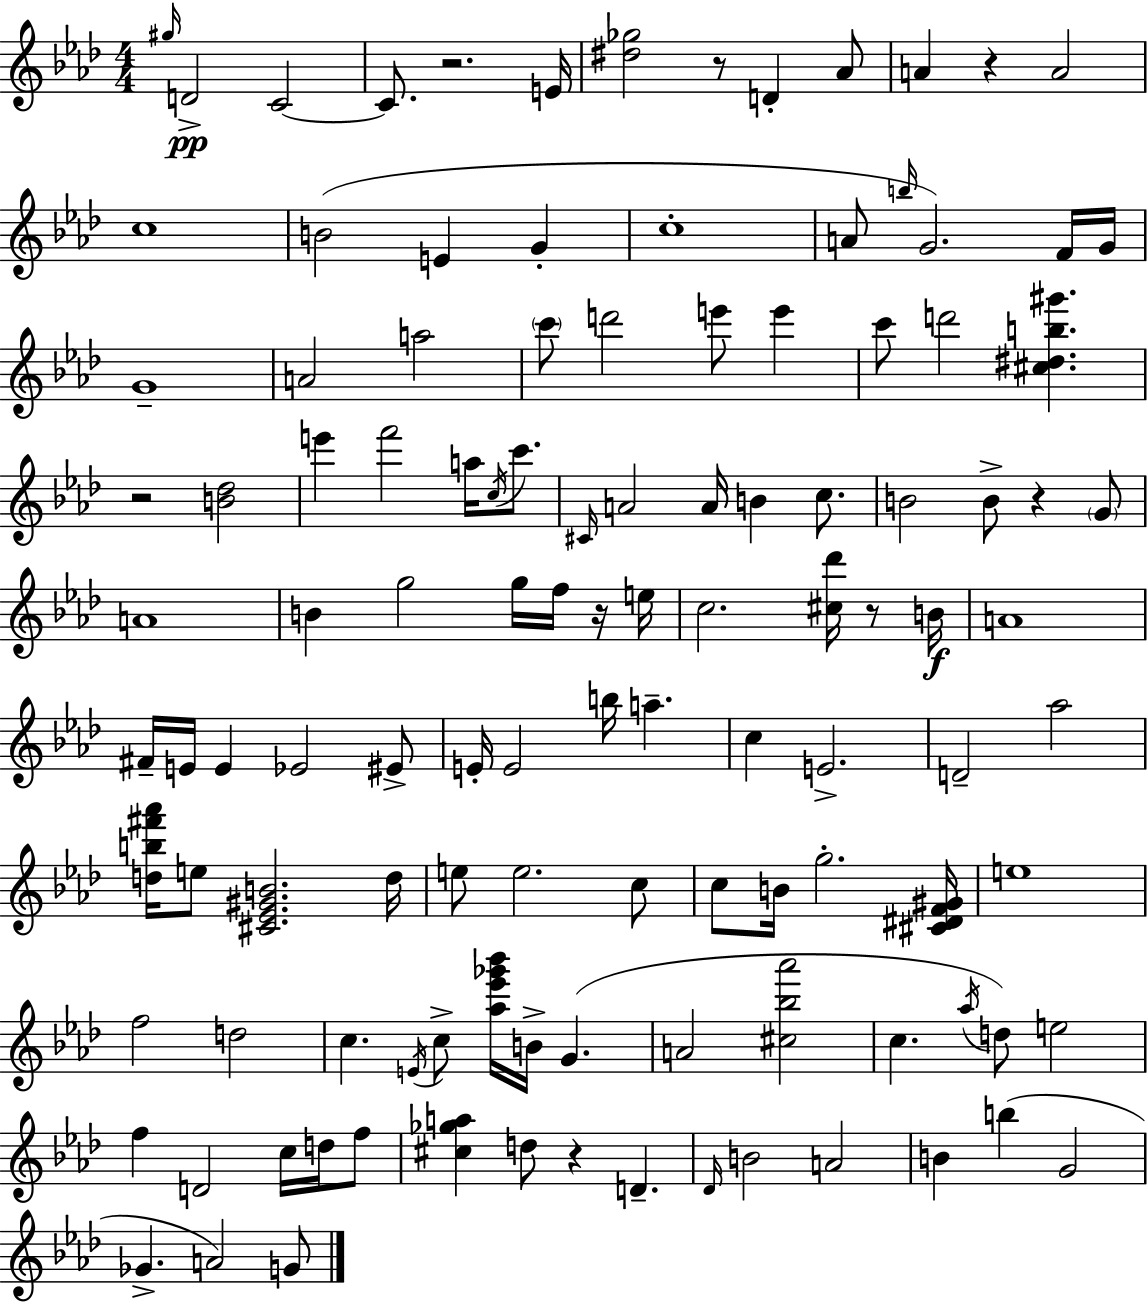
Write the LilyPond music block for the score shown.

{
  \clef treble
  \numericTimeSignature
  \time 4/4
  \key f \minor
  \grace { gis''16 }\pp d'2-> c'2~ | c'8. r2. e'16 | <dis'' ges''>2 r8 d'4-. aes'8 | a'4 r4 a'2 | \break c''1 | b'2( e'4 g'4-. | c''1-. | a'8 \grace { b''16 }) g'2. f'16 g'16 | \break g'1-- | a'2 a''2 | \parenthesize c'''8 d'''2 e'''8 e'''4 | c'''8 d'''2 <cis'' dis'' b'' gis'''>4. | \break r2 <b' des''>2 | e'''4 f'''2 a''16 \acciaccatura { c''16 } c'''8. | \grace { cis'16 } a'2 a'16 b'4 c''8. | b'2 b'8-> r4 \parenthesize g'8 | \break a'1 | b'4 g''2 g''16 f''16 r16 e''16 | c''2. <cis'' des'''>16 r8 b'16\f | a'1 | \break fis'16-- e'16 e'4 ees'2 eis'8-> | e'16-. e'2 b''16 a''4.-- | c''4 e'2.-> | d'2-- aes''2 | \break <d'' b'' fis''' aes'''>16 e''8 <cis' ees' gis' b'>2. d''16 | e''8 e''2. c''8 | c''8 b'16 g''2.-. <cis' dis' f' gis'>16 | e''1 | \break f''2 d''2 | c''4. \acciaccatura { e'16 } c''8-> <aes'' ees''' ges''' bes'''>16 b'16-> g'4.( | a'2 <cis'' bes'' aes'''>2 | c''4. \acciaccatura { aes''16 } d''8) e''2 | \break f''4 d'2 c''16 d''16 f''8 | <cis'' ges'' a''>4 d''8 r4 d'4.-- | \grace { des'16 } b'2 a'2 | b'4 b''4( g'2 | \break ges'4.-> a'2) g'8 | \bar "|."
}